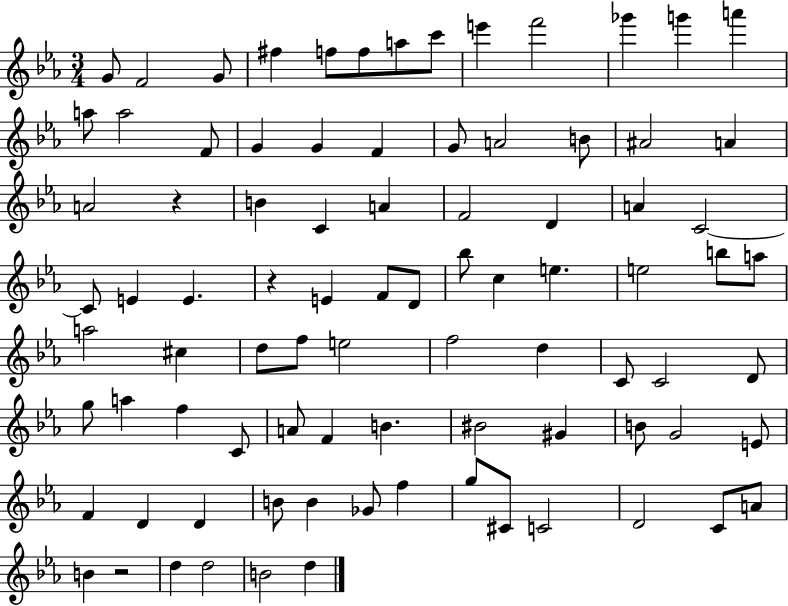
X:1
T:
M:3/4
L:1/8
K:Eb
G F4 G | ^f2 =f =f =a c' | =e'2 f'4 | _g'2 =g'2 =a'2 |
=a =a4 F | G2 G2 F2 | G =A4 =B | ^A4 =A2 |
=A4 z2 | =B2 C2 =A2 | F4 D2 | =A2 C4- |
C =E2 =E3 | z2 =E2 F D | b c2 =e3 | =e4 =b =a |
=a4 ^c2 | d f =e4 | f4 d2 | C C4 D |
g =a2 f2 C | =A F2 =B3 | ^B4 ^G2 | =B G4 =E |
F2 D2 D2 | =B =B2 _G f2 | g ^C =C4 | D4 C =A |
=B2 z4 | d2 d4 | =B4 d2 |]